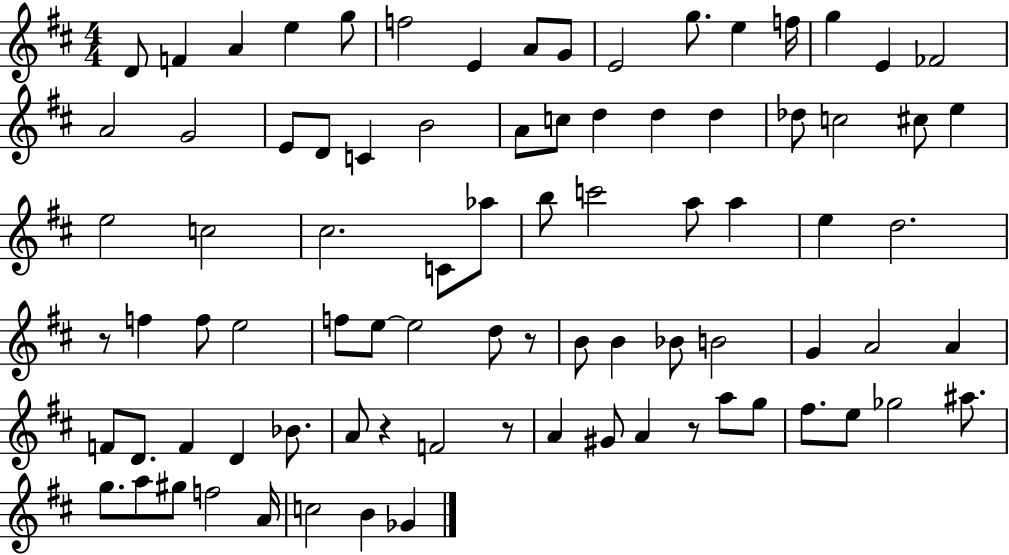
{
  \clef treble
  \numericTimeSignature
  \time 4/4
  \key d \major
  d'8 f'4 a'4 e''4 g''8 | f''2 e'4 a'8 g'8 | e'2 g''8. e''4 f''16 | g''4 e'4 fes'2 | \break a'2 g'2 | e'8 d'8 c'4 b'2 | a'8 c''8 d''4 d''4 d''4 | des''8 c''2 cis''8 e''4 | \break e''2 c''2 | cis''2. c'8 aes''8 | b''8 c'''2 a''8 a''4 | e''4 d''2. | \break r8 f''4 f''8 e''2 | f''8 e''8~ e''2 d''8 r8 | b'8 b'4 bes'8 b'2 | g'4 a'2 a'4 | \break f'8 d'8. f'4 d'4 bes'8. | a'8 r4 f'2 r8 | a'4 gis'8 a'4 r8 a''8 g''8 | fis''8. e''8 ges''2 ais''8. | \break g''8. a''8 gis''8 f''2 a'16 | c''2 b'4 ges'4 | \bar "|."
}